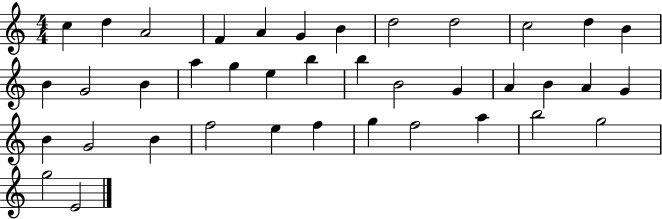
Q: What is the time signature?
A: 4/4